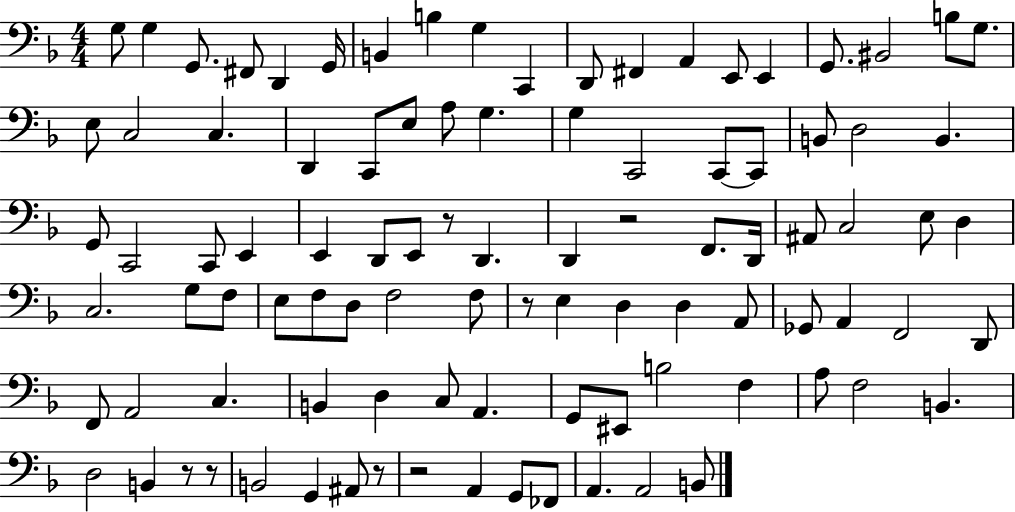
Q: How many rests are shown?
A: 7